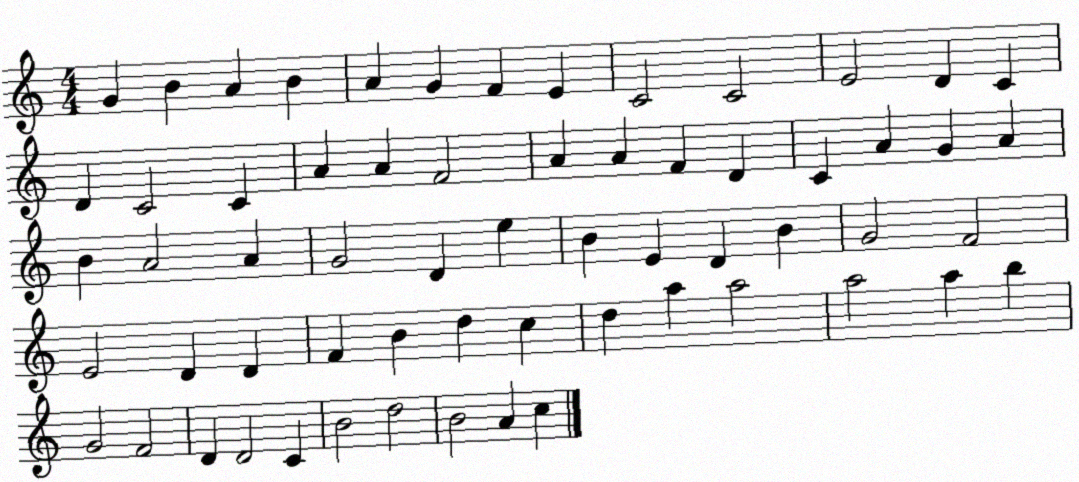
X:1
T:
M:4/4
L:1/8
K:C
G2 B2 A2 B2 | A2 G2 F2 E2 | C4 C4 | E4 D2 C2 |
D2 C4 C2 | A2 A2 F4 | A2 A2 F2 D2 | C2 A2 G2 A2 |
B2 A4 A2 | G4 D2 e2 | B2 E2 D2 B2 | G4 F4 |
E4 D2 D2 | F2 B2 d2 c2 | d2 a2 a4 | a4 a2 b2 |
G4 F4 | D2 D4 C2 | B4 d4 | B4 A2 c2 |]